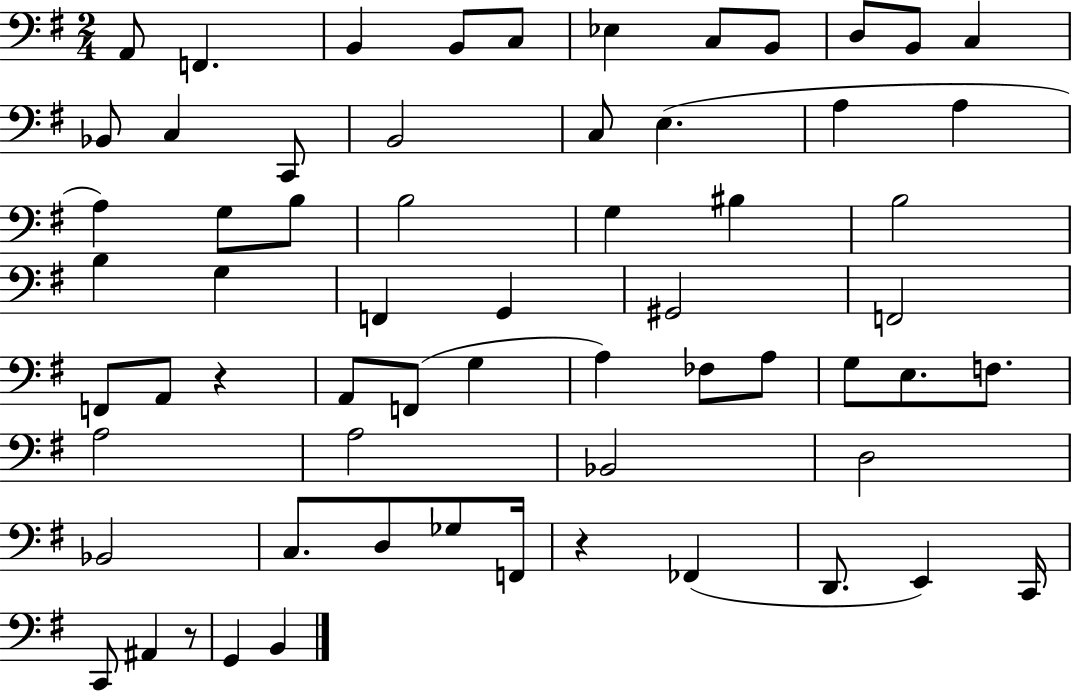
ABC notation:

X:1
T:
M:2/4
L:1/8
K:G clef=bass
A,, =F,,3 | B,,2 B,, C, | _E,2 C, B,, | D, B,, C,2 |
_B,, C,2 C,, | B,,4 | C, (E,3 | A,2 A,2 |
A,2) G, B, | B,4 | G,2 ^B,2 | B,4 |
B,2 G,2 | =F,,2 G,,2 | ^G,,4 | =F,,4 |
=F,, A,, z2 | A,, (=F,, G,2 | A,2) _F, A, | G, E,3/2 =F,3/2 |
A,4 | A,4 | _B,,4 | D,4 |
_B,,4 | C,3/2 D, _G, =F,,/2 | z2 (_F,,2 | D,,3/2 E,,2) C,,/2 |
C,, ^A,,2 z | G,,2 B,,2 |]